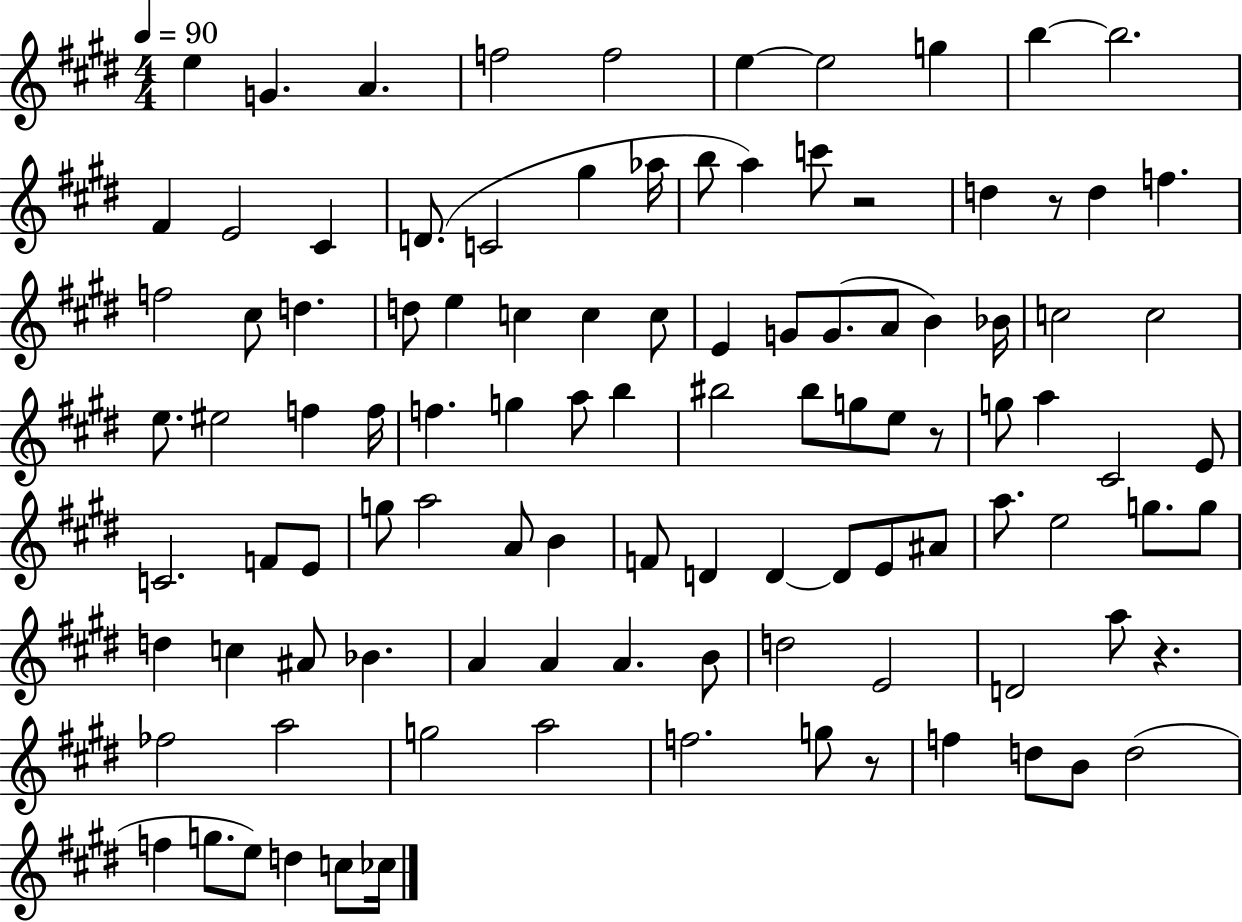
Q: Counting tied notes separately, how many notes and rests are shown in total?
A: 105